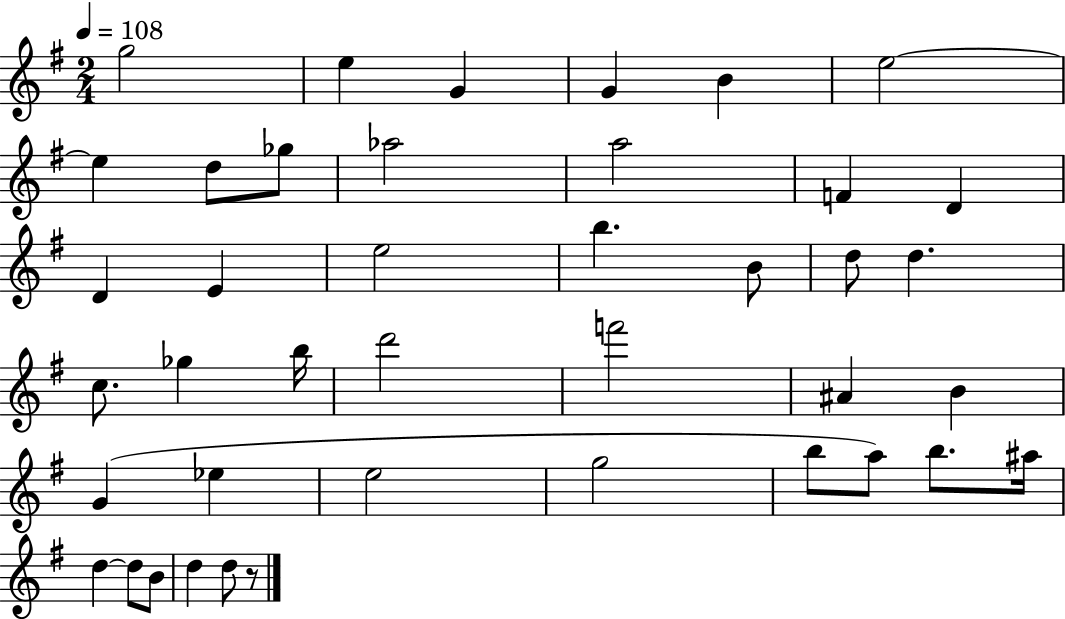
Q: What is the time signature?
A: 2/4